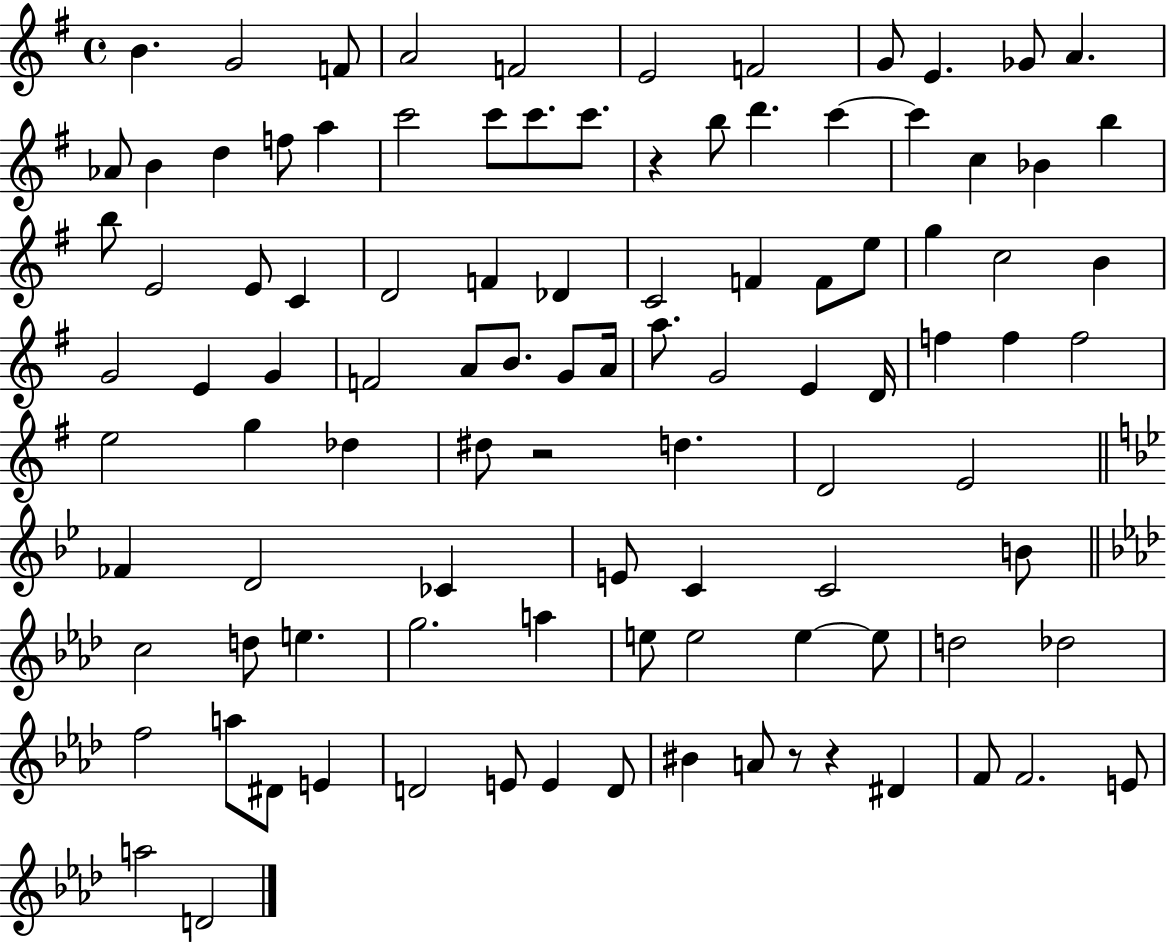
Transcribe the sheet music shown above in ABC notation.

X:1
T:
M:C
L:1/8
K:G
B3 G4 =F | A4 =F4 | E4 =F4 | G E3 _G A3 |
_A B2 d2 =f =a2 | c'4 c' c'3/2 c'3/2 | z2 b d'3 c'2- | c'2 c2 _B2 =b2 |
b E4 E C2 | D4 =F2 _D2 | C4 =F2 =F e | g2 c4 B2 |
G4 E2 G2 | =F4 A B3/2 G A/2 | a3/2 G4 E2 D/2 | =f2 =f2 =f4 |
e4 g2 _d2 | ^d z4 =d3 | D4 E4 ||
K:Bb
_F2 D4 _C2 | =E C2 C4 =B ||
K:Ab
c4 =d =e3 | g6 =a2 | =e =e4 =e2- =e | =d4 _d4 |
f4 =a ^D =E2 | =D4 =E =E2 =D | ^B2 =A z z2 ^D2 | F F6 =E |
=a4 =D4 |]